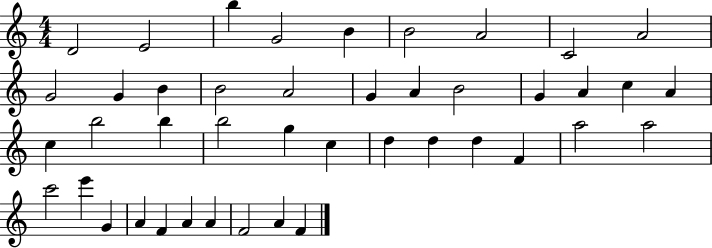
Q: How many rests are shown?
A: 0